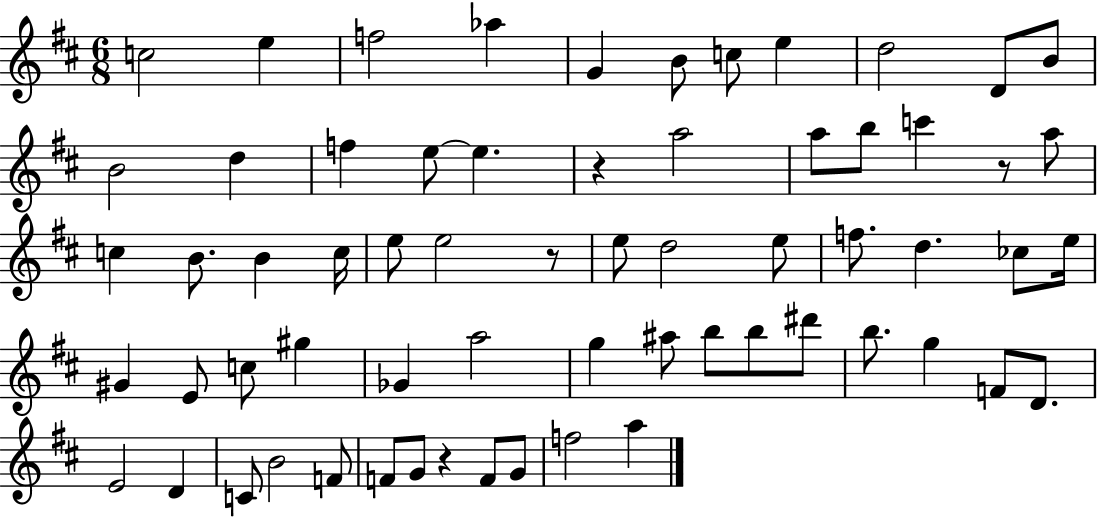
C5/h E5/q F5/h Ab5/q G4/q B4/e C5/e E5/q D5/h D4/e B4/e B4/h D5/q F5/q E5/e E5/q. R/q A5/h A5/e B5/e C6/q R/e A5/e C5/q B4/e. B4/q C5/s E5/e E5/h R/e E5/e D5/h E5/e F5/e. D5/q. Cb5/e E5/s G#4/q E4/e C5/e G#5/q Gb4/q A5/h G5/q A#5/e B5/e B5/e D#6/e B5/e. G5/q F4/e D4/e. E4/h D4/q C4/e B4/h F4/e F4/e G4/e R/q F4/e G4/e F5/h A5/q